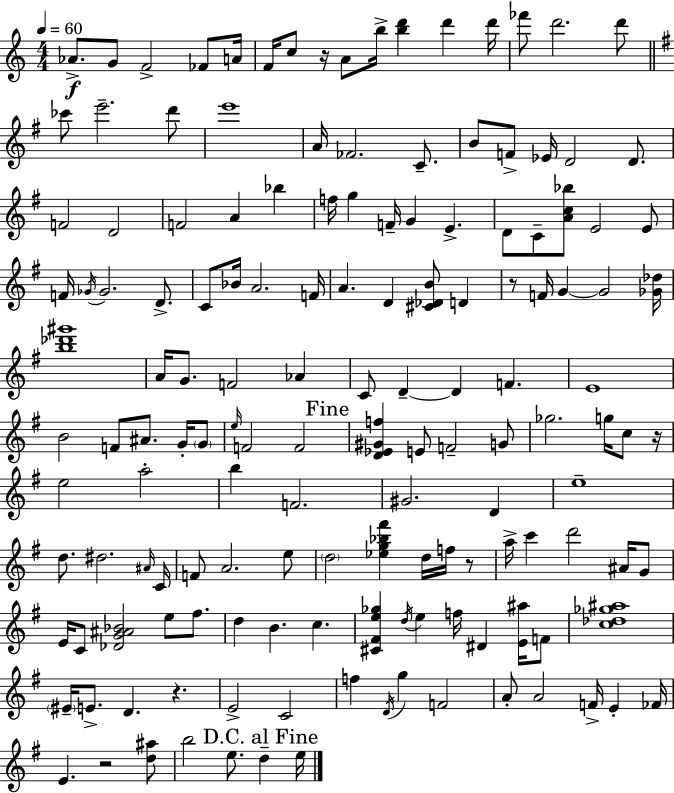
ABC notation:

X:1
T:
M:4/4
L:1/8
Q:1/4=60
K:C
!f!!accent!_A3/2 G !accent!F4 _F =A/2 | F/2 c z/2 A !accent!b/2 [bd']2 d'2 d'/2 | _f' d'6 d' ||
K:G
_c' !tenuto!e'6 d' | e'8 | A/2 _F6 !tenuto!C3/2 | B !accent!=F _E/2 D4 D3/2 |
=F4 D4 | =F4 A2 _b2 | =f/2 g2 !tenuto!=F/2 G2 !accent!E3 | D !tenuto!C [Ac_b] E4 E |
=F/2 {/_G/2} _G6 !accent!D3/2 | C _B/2 A6 =F/2 | A3 D2 [^C_DB] =D2 | z =F/2 G2- G4 [_G_d]/2 |
[b_d'^g']8 | A/2 G3/2 =F4 _A2 | C !tenuto!D2- D2 =F3 | E8 |
B4 =F ^A3/2 .G/2 G | {e/2} =F4 =F4 "^Fine"| [D_E^G=f]2 =E !tenuto!=F4 =G | _g6 =g/2 c z/2 |
e4 .a4 | b2 =F6 | ^G6 D2 | !tenuto!e8 |
d3/2 ^d6 {^A/2} C/2 | =F A6 e | d4 [_eg_bf']2 d/2 =f/2 z | !accent!a/2 c'2 d'4 ^A/2 G |
E/2 C [_DG^A_B]4 e f3/2 | d2 B3 c3 | [^CFe_g]2 {/d/2} e2 =f/2 ^D2 [E^a]/2 =F | [c_d_g^a]8 |
!tenuto!^E/2 !accent!=E3/2 D3 z3 | !accent!E4 C4 | =f2 {/D/2} g2 =F4 | .A A4 !accent!=F/2 .E2 _F/2 |
E3 z4 [d^a] | b4 e3/2 !tenuto!d2 e/2 "^D.C. al Fine"|]